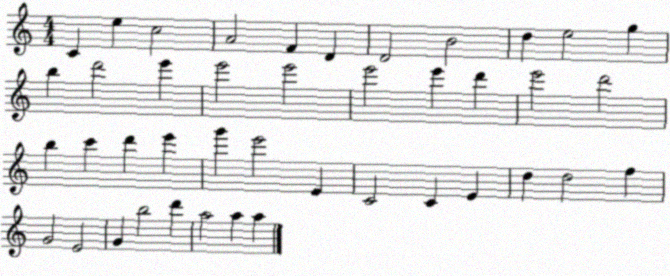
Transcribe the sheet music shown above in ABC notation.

X:1
T:
M:4/4
L:1/8
K:C
C2 e2 c4 | A4 F2 D2 | D4 B4 | d2 e4 g2 |
b2 d'4 e'2 | e'4 e'4 | e'4 e'2 d'2 | e'4 d'4 |
b2 c'2 d'2 e'2 | g'2 e'4 E2 | C4 C2 E2 | d2 d4 f2 |
G4 E4 | G2 b4 d'2 | a4 a2 a2 |]